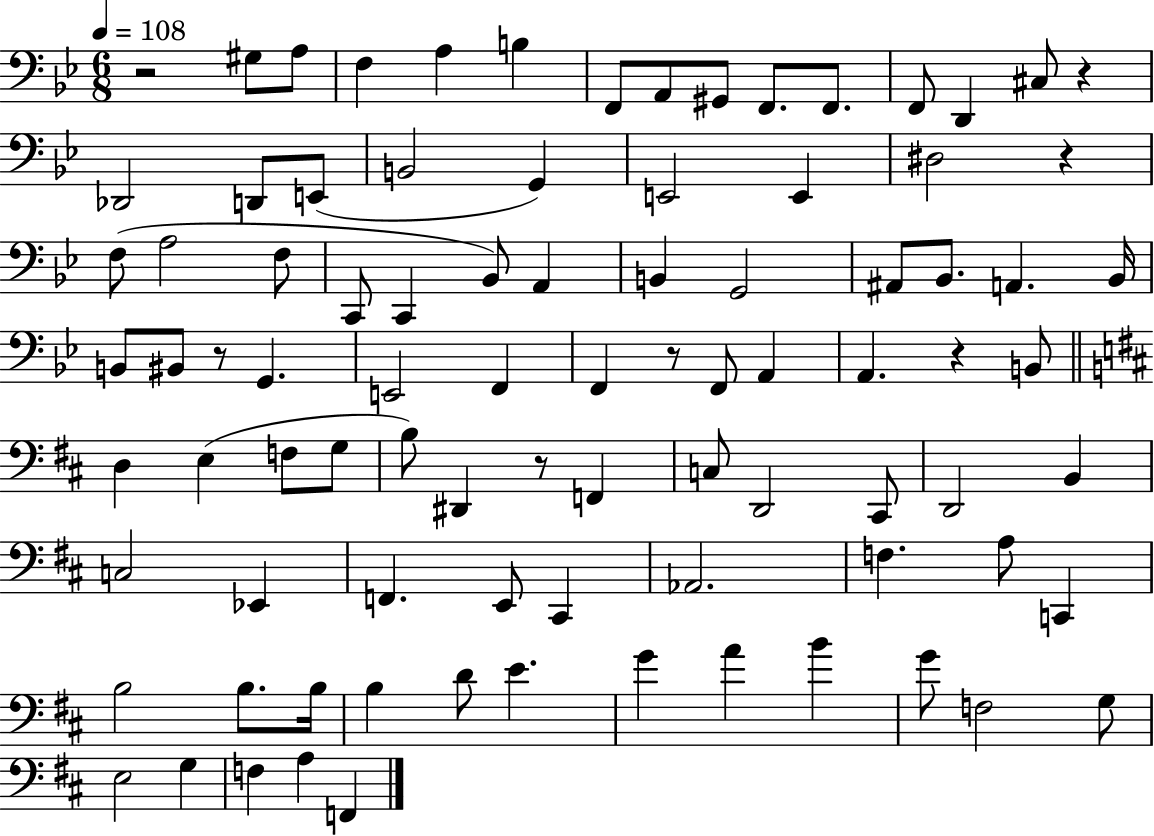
R/h G#3/e A3/e F3/q A3/q B3/q F2/e A2/e G#2/e F2/e. F2/e. F2/e D2/q C#3/e R/q Db2/h D2/e E2/e B2/h G2/q E2/h E2/q D#3/h R/q F3/e A3/h F3/e C2/e C2/q Bb2/e A2/q B2/q G2/h A#2/e Bb2/e. A2/q. Bb2/s B2/e B#2/e R/e G2/q. E2/h F2/q F2/q R/e F2/e A2/q A2/q. R/q B2/e D3/q E3/q F3/e G3/e B3/e D#2/q R/e F2/q C3/e D2/h C#2/e D2/h B2/q C3/h Eb2/q F2/q. E2/e C#2/q Ab2/h. F3/q. A3/e C2/q B3/h B3/e. B3/s B3/q D4/e E4/q. G4/q A4/q B4/q G4/e F3/h G3/e E3/h G3/q F3/q A3/q F2/q